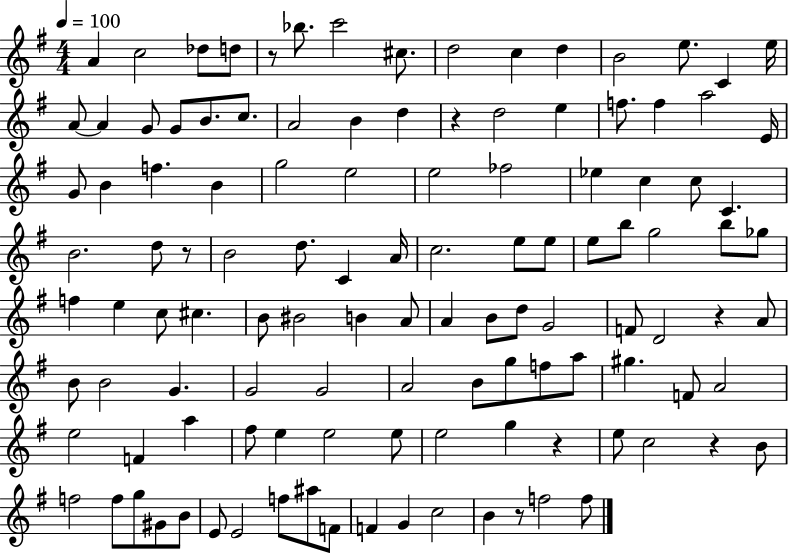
A4/q C5/h Db5/e D5/e R/e Bb5/e. C6/h C#5/e. D5/h C5/q D5/q B4/h E5/e. C4/q E5/s A4/e A4/q G4/e G4/e B4/e. C5/e. A4/h B4/q D5/q R/q D5/h E5/q F5/e. F5/q A5/h E4/s G4/e B4/q F5/q. B4/q G5/h E5/h E5/h Fb5/h Eb5/q C5/q C5/e C4/q. B4/h. D5/e R/e B4/h D5/e. C4/q A4/s C5/h. E5/e E5/e E5/e B5/e G5/h B5/e Gb5/e F5/q E5/q C5/e C#5/q. B4/e B#4/h B4/q A4/e A4/q B4/e D5/e G4/h F4/e D4/h R/q A4/e B4/e B4/h G4/q. G4/h G4/h A4/h B4/e G5/e F5/e A5/e G#5/q. F4/e A4/h E5/h F4/q A5/q F#5/e E5/q E5/h E5/e E5/h G5/q R/q E5/e C5/h R/q B4/e F5/h F5/e G5/e G#4/e B4/e E4/e E4/h F5/e A#5/e F4/e F4/q G4/q C5/h B4/q R/e F5/h F5/e